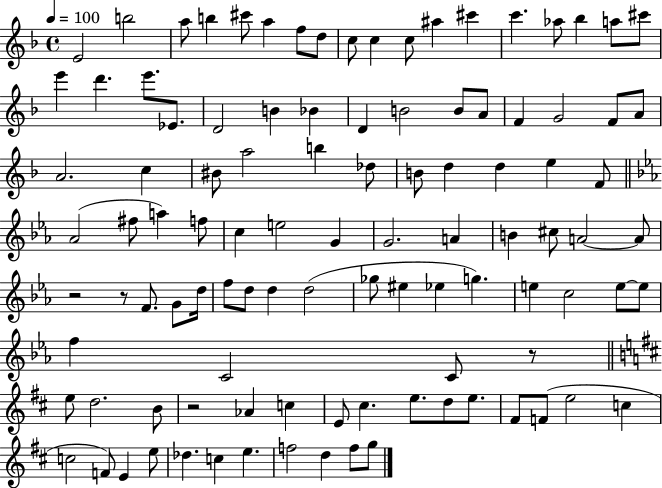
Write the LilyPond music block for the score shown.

{
  \clef treble
  \time 4/4
  \defaultTimeSignature
  \key f \major
  \tempo 4 = 100
  e'2 b''2 | a''8 b''4 cis'''8 a''4 f''8 d''8 | c''8 c''4 c''8 ais''4 cis'''4 | c'''4. aes''8 bes''4 a''8 cis'''8 | \break e'''4 d'''4. e'''8. ees'8. | d'2 b'4 bes'4 | d'4 b'2 b'8 a'8 | f'4 g'2 f'8 a'8 | \break a'2. c''4 | bis'8 a''2 b''4 des''8 | b'8 d''4 d''4 e''4 f'8 | \bar "||" \break \key c \minor aes'2( fis''8 a''4) f''8 | c''4 e''2 g'4 | g'2. a'4 | b'4 cis''8 a'2~ a'8 | \break r2 r8 f'8. g'8 d''16 | f''8 d''8 d''4 d''2( | ges''8 eis''4 ees''4 g''4.) | e''4 c''2 e''8~ e''8 | \break f''4 c'2 c'8 r8 | \bar "||" \break \key d \major e''8 d''2. b'8 | r2 aes'4 c''4 | e'8 cis''4. e''8. d''8 e''8. | fis'8 f'8( e''2 c''4 | \break c''2 f'8) e'4 e''8 | des''4. c''4 e''4. | f''2 d''4 f''8 g''8 | \bar "|."
}